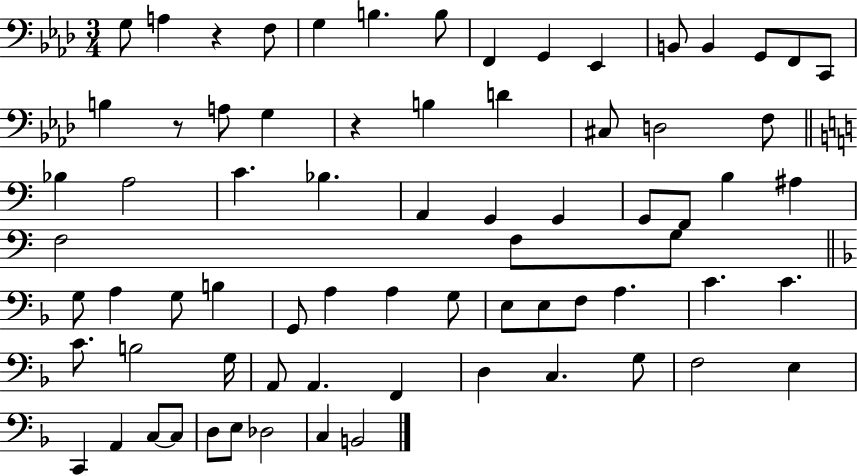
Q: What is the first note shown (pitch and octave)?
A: G3